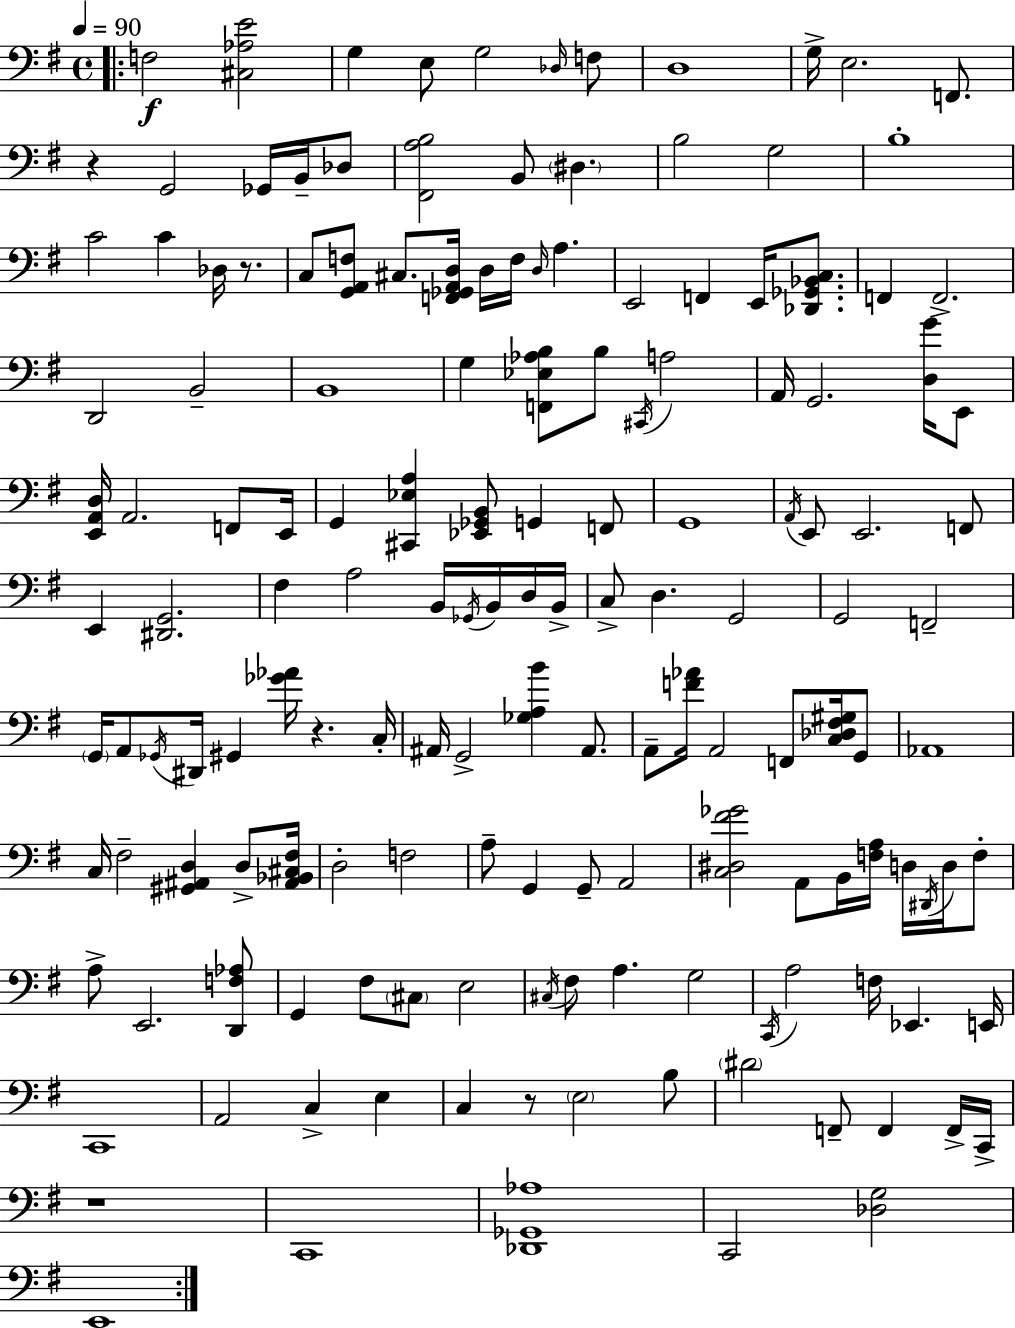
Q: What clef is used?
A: bass